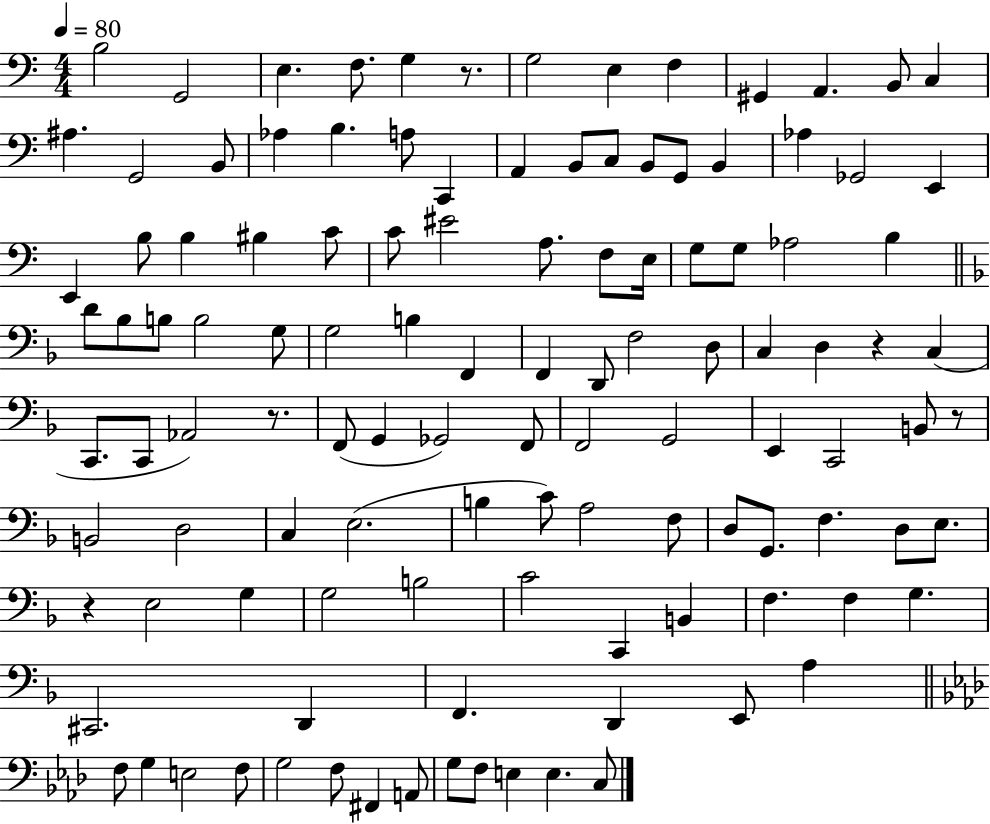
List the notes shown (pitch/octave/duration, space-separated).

B3/h G2/h E3/q. F3/e. G3/q R/e. G3/h E3/q F3/q G#2/q A2/q. B2/e C3/q A#3/q. G2/h B2/e Ab3/q B3/q. A3/e C2/q A2/q B2/e C3/e B2/e G2/e B2/q Ab3/q Gb2/h E2/q E2/q B3/e B3/q B#3/q C4/e C4/e E#4/h A3/e. F3/e E3/s G3/e G3/e Ab3/h B3/q D4/e Bb3/e B3/e B3/h G3/e G3/h B3/q F2/q F2/q D2/e F3/h D3/e C3/q D3/q R/q C3/q C2/e. C2/e Ab2/h R/e. F2/e G2/q Gb2/h F2/e F2/h G2/h E2/q C2/h B2/e R/e B2/h D3/h C3/q E3/h. B3/q C4/e A3/h F3/e D3/e G2/e. F3/q. D3/e E3/e. R/q E3/h G3/q G3/h B3/h C4/h C2/q B2/q F3/q. F3/q G3/q. C#2/h. D2/q F2/q. D2/q E2/e A3/q F3/e G3/q E3/h F3/e G3/h F3/e F#2/q A2/e G3/e F3/e E3/q E3/q. C3/e